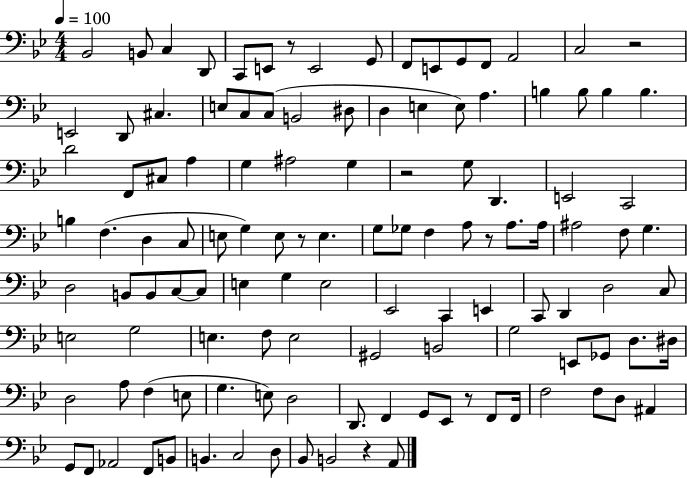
{
  \clef bass
  \numericTimeSignature
  \time 4/4
  \key bes \major
  \tempo 4 = 100
  bes,2 b,8 c4 d,8 | c,8 e,8 r8 e,2 g,8 | f,8 e,8 g,8 f,8 a,2 | c2 r2 | \break e,2 d,8 cis4. | e8 c8 c8( b,2 dis8 | d4 e4 e8) a4. | b4 b8 b4 b4. | \break d'2 f,8 cis8 a4 | g4 ais2 g4 | r2 g8 d,4. | e,2 c,2 | \break b4 f4.( d4 c8 | e8 g4) e8 r8 e4. | g8 ges8 f4 a8 r8 a8. a16 | ais2 f8 g4. | \break d2 b,8 b,8 c8~ c8 | e4 g4 e2 | ees,2 c,4 e,4 | c,8 d,4 d2 c8 | \break e2 g2 | e4. f8 e2 | gis,2 b,2 | g2 e,8 ges,8 d8. dis16 | \break d2 a8 f4( e8 | g4. e8) d2 | d,8. f,4 g,8 ees,8 r8 f,8 f,16 | f2 f8 d8 ais,4 | \break g,8 f,8 aes,2 f,8 b,8 | b,4. c2 d8 | bes,8 b,2 r4 a,8 | \bar "|."
}